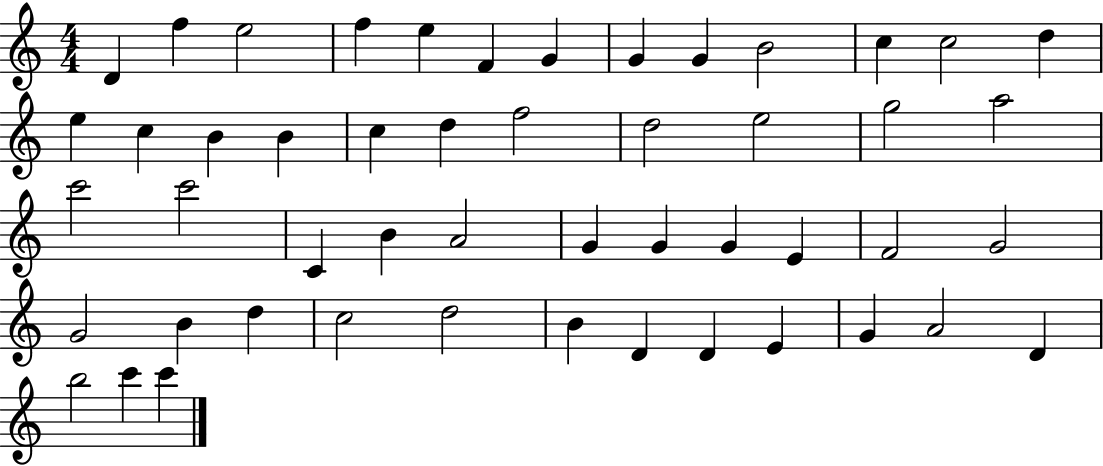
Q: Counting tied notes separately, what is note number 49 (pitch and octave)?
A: C6